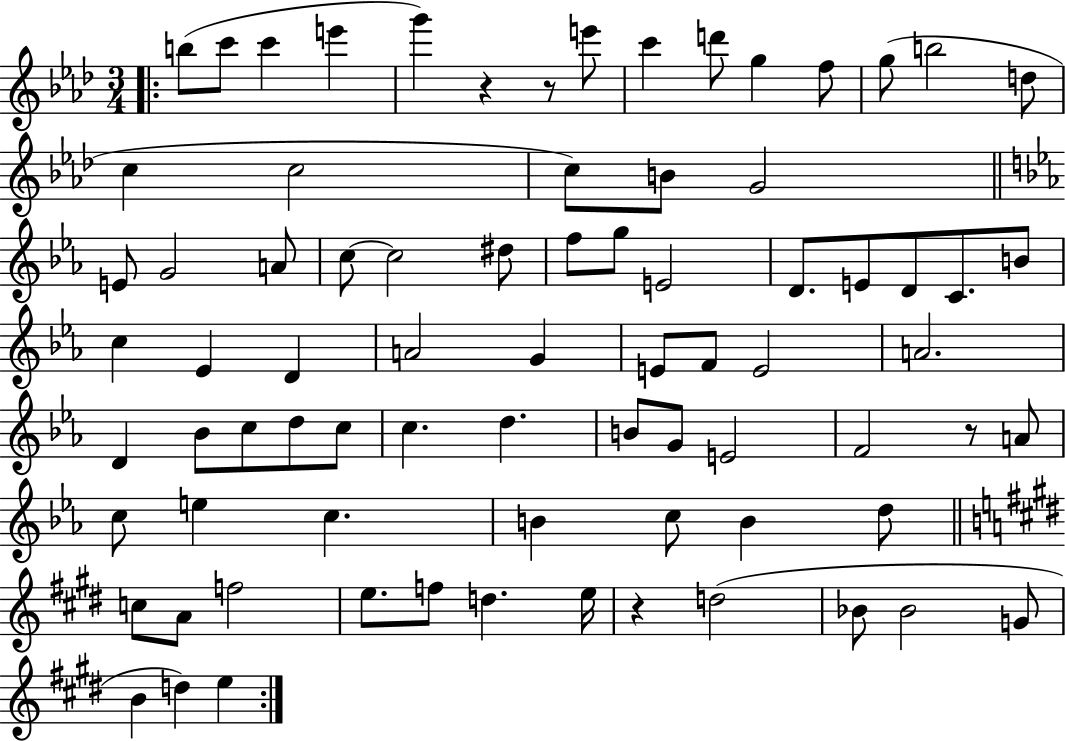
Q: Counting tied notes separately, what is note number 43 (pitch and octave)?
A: Bb4